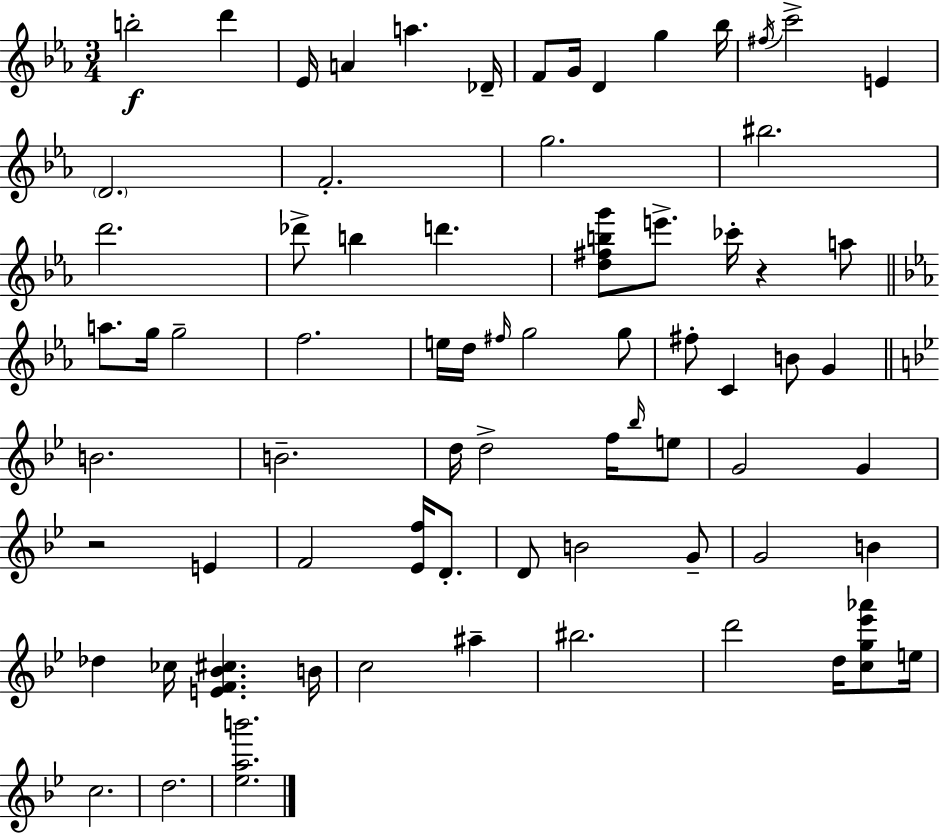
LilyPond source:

{
  \clef treble
  \numericTimeSignature
  \time 3/4
  \key c \minor
  b''2-.\f d'''4 | ees'16 a'4 a''4. des'16-- | f'8 g'16 d'4 g''4 bes''16 | \acciaccatura { fis''16 } c'''2-> e'4 | \break \parenthesize d'2. | f'2.-. | g''2. | bis''2. | \break d'''2. | des'''8-> b''4 d'''4. | <d'' fis'' b'' g'''>8 e'''8.-> ces'''16-. r4 a''8 | \bar "||" \break \key ees \major a''8. g''16 g''2-- | f''2. | e''16 d''16 \grace { fis''16 } g''2 g''8 | fis''8-. c'4 b'8 g'4 | \break \bar "||" \break \key g \minor b'2. | b'2.-- | d''16 d''2-> f''16 \grace { bes''16 } e''8 | g'2 g'4 | \break r2 e'4 | f'2 <ees' f''>16 d'8.-. | d'8 b'2 g'8-- | g'2 b'4 | \break des''4 ces''16 <e' f' bes' cis''>4. b'16 | c''2 ais''4-- | bis''2. | d'''2 d''16 <c'' g'' ees''' aes'''>8 e''16 | \break c''2. | d''2. | <ees'' a'' b'''>2. | \bar "|."
}